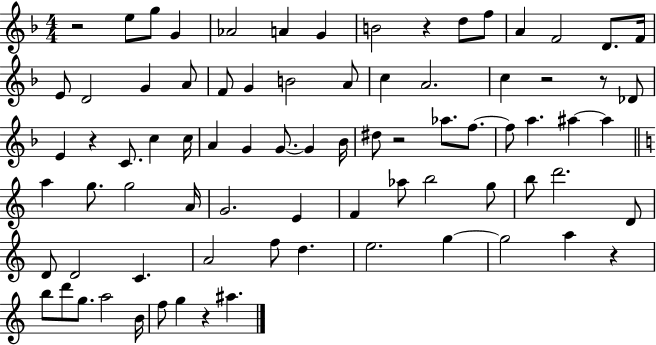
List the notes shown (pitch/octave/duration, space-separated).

R/h E5/e G5/e G4/q Ab4/h A4/q G4/q B4/h R/q D5/e F5/e A4/q F4/h D4/e. F4/s E4/e D4/h G4/q A4/e F4/e G4/q B4/h A4/e C5/q A4/h. C5/q R/h R/e Db4/e E4/q R/q C4/e. C5/q C5/s A4/q G4/q G4/e. G4/q Bb4/s D#5/e R/h Ab5/e. F5/e. F5/e A5/q. A#5/q A#5/q A5/q G5/e. G5/h A4/s G4/h. E4/q F4/q Ab5/e B5/h G5/e B5/e D6/h. D4/e D4/e D4/h C4/q. A4/h F5/e D5/q. E5/h. G5/q G5/h A5/q R/q B5/e D6/e G5/e. A5/h B4/s F5/e G5/q R/q A#5/q.